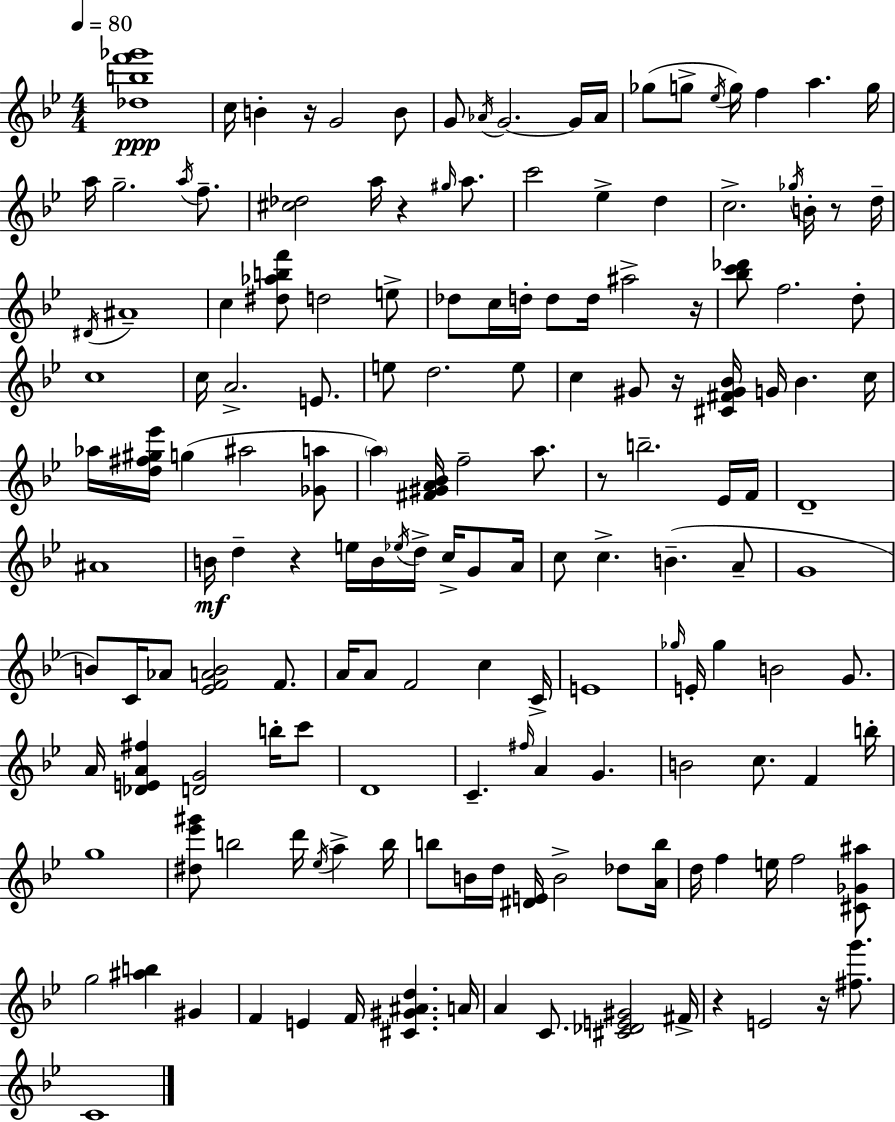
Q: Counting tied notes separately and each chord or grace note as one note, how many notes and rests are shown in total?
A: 161